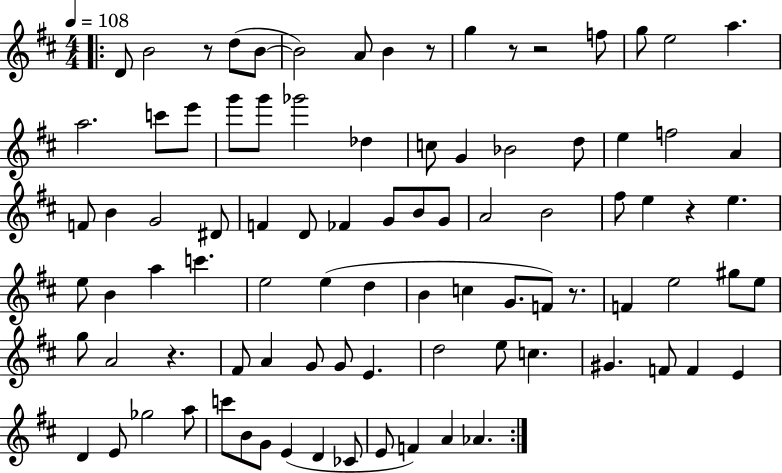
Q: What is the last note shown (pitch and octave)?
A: Ab4